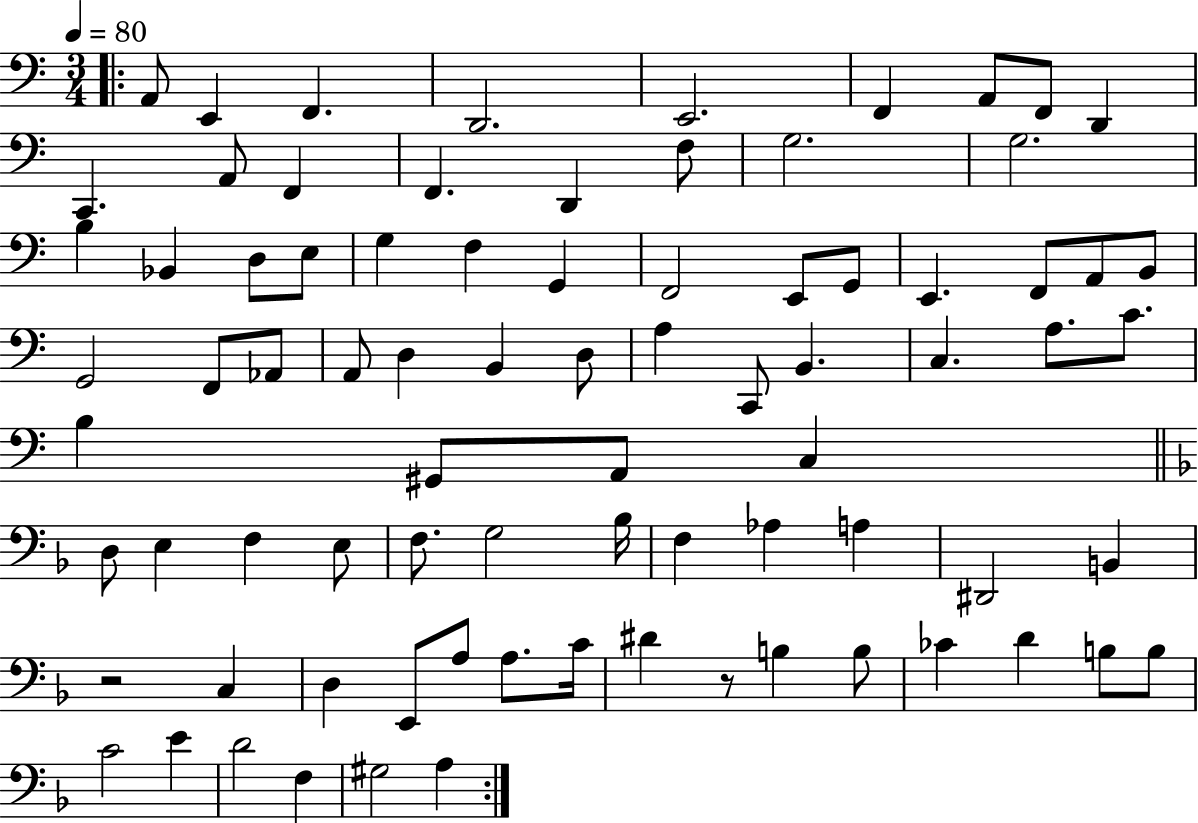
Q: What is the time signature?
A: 3/4